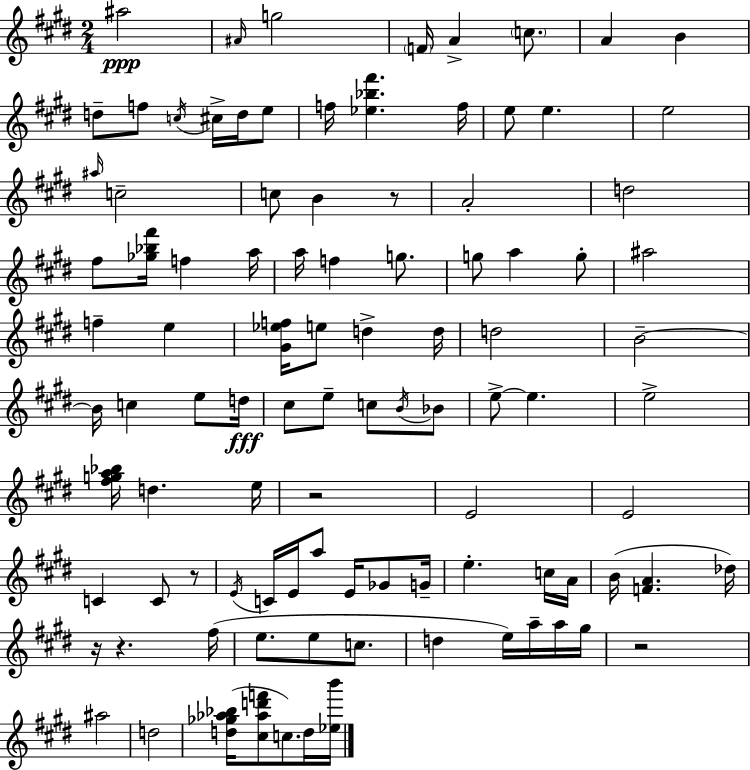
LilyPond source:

{
  \clef treble
  \numericTimeSignature
  \time 2/4
  \key e \major
  ais''2\ppp | \grace { ais'16 } g''2 | \parenthesize f'16 a'4-> \parenthesize c''8. | a'4 b'4 | \break d''8-- f''8 \acciaccatura { c''16 } cis''16-> d''16 e''8 | f''16 <ees'' bes'' fis'''>4. f''16 | e''8 e''4. | e''2 | \break \grace { ais''16 } c''2-- | c''8 b'4 r8 | a'2-. | d''2 | \break fis''8 <ges'' bes'' fis'''>16 f''4 a''16 | a''16 f''4 g''8. | g''8 a''4 g''8-. | ais''2 | \break f''4-- e''4 | <gis' ees'' f''>16 e''8 d''4-> d''16 | d''2 | b'2--~ | \break b'16 c''4 e''8 d''16\fff | cis''8 e''8-- c''8 \acciaccatura { b'16 } bes'8 | e''8->~ e''4. | e''2-> | \break <fis'' g'' a'' bes''>16 d''4. e''16 | r2 | e'2 | e'2 | \break c'4 c'8 r8 | \acciaccatura { e'16 } c'16 e'16 a''8 e'16 ges'8 g'16-- | e''4.-. c''16 a'16 | b'16( <f' a'>4. des''16) | \break r16 r4. fis''16( | e''8. e''8 c''8. | d''4 e''16) a''16-- a''16 gis''16 | r2 | \break ais''2 | d''2 | <d'' ges'' aes'' bes''>16( <cis'' aes'' d''' f'''>8 c''8.) d''16 <ees'' b'''>16 | \bar "|."
}